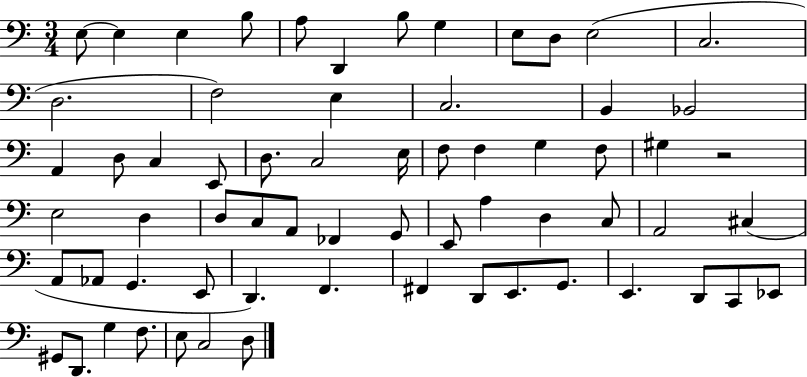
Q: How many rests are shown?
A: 1